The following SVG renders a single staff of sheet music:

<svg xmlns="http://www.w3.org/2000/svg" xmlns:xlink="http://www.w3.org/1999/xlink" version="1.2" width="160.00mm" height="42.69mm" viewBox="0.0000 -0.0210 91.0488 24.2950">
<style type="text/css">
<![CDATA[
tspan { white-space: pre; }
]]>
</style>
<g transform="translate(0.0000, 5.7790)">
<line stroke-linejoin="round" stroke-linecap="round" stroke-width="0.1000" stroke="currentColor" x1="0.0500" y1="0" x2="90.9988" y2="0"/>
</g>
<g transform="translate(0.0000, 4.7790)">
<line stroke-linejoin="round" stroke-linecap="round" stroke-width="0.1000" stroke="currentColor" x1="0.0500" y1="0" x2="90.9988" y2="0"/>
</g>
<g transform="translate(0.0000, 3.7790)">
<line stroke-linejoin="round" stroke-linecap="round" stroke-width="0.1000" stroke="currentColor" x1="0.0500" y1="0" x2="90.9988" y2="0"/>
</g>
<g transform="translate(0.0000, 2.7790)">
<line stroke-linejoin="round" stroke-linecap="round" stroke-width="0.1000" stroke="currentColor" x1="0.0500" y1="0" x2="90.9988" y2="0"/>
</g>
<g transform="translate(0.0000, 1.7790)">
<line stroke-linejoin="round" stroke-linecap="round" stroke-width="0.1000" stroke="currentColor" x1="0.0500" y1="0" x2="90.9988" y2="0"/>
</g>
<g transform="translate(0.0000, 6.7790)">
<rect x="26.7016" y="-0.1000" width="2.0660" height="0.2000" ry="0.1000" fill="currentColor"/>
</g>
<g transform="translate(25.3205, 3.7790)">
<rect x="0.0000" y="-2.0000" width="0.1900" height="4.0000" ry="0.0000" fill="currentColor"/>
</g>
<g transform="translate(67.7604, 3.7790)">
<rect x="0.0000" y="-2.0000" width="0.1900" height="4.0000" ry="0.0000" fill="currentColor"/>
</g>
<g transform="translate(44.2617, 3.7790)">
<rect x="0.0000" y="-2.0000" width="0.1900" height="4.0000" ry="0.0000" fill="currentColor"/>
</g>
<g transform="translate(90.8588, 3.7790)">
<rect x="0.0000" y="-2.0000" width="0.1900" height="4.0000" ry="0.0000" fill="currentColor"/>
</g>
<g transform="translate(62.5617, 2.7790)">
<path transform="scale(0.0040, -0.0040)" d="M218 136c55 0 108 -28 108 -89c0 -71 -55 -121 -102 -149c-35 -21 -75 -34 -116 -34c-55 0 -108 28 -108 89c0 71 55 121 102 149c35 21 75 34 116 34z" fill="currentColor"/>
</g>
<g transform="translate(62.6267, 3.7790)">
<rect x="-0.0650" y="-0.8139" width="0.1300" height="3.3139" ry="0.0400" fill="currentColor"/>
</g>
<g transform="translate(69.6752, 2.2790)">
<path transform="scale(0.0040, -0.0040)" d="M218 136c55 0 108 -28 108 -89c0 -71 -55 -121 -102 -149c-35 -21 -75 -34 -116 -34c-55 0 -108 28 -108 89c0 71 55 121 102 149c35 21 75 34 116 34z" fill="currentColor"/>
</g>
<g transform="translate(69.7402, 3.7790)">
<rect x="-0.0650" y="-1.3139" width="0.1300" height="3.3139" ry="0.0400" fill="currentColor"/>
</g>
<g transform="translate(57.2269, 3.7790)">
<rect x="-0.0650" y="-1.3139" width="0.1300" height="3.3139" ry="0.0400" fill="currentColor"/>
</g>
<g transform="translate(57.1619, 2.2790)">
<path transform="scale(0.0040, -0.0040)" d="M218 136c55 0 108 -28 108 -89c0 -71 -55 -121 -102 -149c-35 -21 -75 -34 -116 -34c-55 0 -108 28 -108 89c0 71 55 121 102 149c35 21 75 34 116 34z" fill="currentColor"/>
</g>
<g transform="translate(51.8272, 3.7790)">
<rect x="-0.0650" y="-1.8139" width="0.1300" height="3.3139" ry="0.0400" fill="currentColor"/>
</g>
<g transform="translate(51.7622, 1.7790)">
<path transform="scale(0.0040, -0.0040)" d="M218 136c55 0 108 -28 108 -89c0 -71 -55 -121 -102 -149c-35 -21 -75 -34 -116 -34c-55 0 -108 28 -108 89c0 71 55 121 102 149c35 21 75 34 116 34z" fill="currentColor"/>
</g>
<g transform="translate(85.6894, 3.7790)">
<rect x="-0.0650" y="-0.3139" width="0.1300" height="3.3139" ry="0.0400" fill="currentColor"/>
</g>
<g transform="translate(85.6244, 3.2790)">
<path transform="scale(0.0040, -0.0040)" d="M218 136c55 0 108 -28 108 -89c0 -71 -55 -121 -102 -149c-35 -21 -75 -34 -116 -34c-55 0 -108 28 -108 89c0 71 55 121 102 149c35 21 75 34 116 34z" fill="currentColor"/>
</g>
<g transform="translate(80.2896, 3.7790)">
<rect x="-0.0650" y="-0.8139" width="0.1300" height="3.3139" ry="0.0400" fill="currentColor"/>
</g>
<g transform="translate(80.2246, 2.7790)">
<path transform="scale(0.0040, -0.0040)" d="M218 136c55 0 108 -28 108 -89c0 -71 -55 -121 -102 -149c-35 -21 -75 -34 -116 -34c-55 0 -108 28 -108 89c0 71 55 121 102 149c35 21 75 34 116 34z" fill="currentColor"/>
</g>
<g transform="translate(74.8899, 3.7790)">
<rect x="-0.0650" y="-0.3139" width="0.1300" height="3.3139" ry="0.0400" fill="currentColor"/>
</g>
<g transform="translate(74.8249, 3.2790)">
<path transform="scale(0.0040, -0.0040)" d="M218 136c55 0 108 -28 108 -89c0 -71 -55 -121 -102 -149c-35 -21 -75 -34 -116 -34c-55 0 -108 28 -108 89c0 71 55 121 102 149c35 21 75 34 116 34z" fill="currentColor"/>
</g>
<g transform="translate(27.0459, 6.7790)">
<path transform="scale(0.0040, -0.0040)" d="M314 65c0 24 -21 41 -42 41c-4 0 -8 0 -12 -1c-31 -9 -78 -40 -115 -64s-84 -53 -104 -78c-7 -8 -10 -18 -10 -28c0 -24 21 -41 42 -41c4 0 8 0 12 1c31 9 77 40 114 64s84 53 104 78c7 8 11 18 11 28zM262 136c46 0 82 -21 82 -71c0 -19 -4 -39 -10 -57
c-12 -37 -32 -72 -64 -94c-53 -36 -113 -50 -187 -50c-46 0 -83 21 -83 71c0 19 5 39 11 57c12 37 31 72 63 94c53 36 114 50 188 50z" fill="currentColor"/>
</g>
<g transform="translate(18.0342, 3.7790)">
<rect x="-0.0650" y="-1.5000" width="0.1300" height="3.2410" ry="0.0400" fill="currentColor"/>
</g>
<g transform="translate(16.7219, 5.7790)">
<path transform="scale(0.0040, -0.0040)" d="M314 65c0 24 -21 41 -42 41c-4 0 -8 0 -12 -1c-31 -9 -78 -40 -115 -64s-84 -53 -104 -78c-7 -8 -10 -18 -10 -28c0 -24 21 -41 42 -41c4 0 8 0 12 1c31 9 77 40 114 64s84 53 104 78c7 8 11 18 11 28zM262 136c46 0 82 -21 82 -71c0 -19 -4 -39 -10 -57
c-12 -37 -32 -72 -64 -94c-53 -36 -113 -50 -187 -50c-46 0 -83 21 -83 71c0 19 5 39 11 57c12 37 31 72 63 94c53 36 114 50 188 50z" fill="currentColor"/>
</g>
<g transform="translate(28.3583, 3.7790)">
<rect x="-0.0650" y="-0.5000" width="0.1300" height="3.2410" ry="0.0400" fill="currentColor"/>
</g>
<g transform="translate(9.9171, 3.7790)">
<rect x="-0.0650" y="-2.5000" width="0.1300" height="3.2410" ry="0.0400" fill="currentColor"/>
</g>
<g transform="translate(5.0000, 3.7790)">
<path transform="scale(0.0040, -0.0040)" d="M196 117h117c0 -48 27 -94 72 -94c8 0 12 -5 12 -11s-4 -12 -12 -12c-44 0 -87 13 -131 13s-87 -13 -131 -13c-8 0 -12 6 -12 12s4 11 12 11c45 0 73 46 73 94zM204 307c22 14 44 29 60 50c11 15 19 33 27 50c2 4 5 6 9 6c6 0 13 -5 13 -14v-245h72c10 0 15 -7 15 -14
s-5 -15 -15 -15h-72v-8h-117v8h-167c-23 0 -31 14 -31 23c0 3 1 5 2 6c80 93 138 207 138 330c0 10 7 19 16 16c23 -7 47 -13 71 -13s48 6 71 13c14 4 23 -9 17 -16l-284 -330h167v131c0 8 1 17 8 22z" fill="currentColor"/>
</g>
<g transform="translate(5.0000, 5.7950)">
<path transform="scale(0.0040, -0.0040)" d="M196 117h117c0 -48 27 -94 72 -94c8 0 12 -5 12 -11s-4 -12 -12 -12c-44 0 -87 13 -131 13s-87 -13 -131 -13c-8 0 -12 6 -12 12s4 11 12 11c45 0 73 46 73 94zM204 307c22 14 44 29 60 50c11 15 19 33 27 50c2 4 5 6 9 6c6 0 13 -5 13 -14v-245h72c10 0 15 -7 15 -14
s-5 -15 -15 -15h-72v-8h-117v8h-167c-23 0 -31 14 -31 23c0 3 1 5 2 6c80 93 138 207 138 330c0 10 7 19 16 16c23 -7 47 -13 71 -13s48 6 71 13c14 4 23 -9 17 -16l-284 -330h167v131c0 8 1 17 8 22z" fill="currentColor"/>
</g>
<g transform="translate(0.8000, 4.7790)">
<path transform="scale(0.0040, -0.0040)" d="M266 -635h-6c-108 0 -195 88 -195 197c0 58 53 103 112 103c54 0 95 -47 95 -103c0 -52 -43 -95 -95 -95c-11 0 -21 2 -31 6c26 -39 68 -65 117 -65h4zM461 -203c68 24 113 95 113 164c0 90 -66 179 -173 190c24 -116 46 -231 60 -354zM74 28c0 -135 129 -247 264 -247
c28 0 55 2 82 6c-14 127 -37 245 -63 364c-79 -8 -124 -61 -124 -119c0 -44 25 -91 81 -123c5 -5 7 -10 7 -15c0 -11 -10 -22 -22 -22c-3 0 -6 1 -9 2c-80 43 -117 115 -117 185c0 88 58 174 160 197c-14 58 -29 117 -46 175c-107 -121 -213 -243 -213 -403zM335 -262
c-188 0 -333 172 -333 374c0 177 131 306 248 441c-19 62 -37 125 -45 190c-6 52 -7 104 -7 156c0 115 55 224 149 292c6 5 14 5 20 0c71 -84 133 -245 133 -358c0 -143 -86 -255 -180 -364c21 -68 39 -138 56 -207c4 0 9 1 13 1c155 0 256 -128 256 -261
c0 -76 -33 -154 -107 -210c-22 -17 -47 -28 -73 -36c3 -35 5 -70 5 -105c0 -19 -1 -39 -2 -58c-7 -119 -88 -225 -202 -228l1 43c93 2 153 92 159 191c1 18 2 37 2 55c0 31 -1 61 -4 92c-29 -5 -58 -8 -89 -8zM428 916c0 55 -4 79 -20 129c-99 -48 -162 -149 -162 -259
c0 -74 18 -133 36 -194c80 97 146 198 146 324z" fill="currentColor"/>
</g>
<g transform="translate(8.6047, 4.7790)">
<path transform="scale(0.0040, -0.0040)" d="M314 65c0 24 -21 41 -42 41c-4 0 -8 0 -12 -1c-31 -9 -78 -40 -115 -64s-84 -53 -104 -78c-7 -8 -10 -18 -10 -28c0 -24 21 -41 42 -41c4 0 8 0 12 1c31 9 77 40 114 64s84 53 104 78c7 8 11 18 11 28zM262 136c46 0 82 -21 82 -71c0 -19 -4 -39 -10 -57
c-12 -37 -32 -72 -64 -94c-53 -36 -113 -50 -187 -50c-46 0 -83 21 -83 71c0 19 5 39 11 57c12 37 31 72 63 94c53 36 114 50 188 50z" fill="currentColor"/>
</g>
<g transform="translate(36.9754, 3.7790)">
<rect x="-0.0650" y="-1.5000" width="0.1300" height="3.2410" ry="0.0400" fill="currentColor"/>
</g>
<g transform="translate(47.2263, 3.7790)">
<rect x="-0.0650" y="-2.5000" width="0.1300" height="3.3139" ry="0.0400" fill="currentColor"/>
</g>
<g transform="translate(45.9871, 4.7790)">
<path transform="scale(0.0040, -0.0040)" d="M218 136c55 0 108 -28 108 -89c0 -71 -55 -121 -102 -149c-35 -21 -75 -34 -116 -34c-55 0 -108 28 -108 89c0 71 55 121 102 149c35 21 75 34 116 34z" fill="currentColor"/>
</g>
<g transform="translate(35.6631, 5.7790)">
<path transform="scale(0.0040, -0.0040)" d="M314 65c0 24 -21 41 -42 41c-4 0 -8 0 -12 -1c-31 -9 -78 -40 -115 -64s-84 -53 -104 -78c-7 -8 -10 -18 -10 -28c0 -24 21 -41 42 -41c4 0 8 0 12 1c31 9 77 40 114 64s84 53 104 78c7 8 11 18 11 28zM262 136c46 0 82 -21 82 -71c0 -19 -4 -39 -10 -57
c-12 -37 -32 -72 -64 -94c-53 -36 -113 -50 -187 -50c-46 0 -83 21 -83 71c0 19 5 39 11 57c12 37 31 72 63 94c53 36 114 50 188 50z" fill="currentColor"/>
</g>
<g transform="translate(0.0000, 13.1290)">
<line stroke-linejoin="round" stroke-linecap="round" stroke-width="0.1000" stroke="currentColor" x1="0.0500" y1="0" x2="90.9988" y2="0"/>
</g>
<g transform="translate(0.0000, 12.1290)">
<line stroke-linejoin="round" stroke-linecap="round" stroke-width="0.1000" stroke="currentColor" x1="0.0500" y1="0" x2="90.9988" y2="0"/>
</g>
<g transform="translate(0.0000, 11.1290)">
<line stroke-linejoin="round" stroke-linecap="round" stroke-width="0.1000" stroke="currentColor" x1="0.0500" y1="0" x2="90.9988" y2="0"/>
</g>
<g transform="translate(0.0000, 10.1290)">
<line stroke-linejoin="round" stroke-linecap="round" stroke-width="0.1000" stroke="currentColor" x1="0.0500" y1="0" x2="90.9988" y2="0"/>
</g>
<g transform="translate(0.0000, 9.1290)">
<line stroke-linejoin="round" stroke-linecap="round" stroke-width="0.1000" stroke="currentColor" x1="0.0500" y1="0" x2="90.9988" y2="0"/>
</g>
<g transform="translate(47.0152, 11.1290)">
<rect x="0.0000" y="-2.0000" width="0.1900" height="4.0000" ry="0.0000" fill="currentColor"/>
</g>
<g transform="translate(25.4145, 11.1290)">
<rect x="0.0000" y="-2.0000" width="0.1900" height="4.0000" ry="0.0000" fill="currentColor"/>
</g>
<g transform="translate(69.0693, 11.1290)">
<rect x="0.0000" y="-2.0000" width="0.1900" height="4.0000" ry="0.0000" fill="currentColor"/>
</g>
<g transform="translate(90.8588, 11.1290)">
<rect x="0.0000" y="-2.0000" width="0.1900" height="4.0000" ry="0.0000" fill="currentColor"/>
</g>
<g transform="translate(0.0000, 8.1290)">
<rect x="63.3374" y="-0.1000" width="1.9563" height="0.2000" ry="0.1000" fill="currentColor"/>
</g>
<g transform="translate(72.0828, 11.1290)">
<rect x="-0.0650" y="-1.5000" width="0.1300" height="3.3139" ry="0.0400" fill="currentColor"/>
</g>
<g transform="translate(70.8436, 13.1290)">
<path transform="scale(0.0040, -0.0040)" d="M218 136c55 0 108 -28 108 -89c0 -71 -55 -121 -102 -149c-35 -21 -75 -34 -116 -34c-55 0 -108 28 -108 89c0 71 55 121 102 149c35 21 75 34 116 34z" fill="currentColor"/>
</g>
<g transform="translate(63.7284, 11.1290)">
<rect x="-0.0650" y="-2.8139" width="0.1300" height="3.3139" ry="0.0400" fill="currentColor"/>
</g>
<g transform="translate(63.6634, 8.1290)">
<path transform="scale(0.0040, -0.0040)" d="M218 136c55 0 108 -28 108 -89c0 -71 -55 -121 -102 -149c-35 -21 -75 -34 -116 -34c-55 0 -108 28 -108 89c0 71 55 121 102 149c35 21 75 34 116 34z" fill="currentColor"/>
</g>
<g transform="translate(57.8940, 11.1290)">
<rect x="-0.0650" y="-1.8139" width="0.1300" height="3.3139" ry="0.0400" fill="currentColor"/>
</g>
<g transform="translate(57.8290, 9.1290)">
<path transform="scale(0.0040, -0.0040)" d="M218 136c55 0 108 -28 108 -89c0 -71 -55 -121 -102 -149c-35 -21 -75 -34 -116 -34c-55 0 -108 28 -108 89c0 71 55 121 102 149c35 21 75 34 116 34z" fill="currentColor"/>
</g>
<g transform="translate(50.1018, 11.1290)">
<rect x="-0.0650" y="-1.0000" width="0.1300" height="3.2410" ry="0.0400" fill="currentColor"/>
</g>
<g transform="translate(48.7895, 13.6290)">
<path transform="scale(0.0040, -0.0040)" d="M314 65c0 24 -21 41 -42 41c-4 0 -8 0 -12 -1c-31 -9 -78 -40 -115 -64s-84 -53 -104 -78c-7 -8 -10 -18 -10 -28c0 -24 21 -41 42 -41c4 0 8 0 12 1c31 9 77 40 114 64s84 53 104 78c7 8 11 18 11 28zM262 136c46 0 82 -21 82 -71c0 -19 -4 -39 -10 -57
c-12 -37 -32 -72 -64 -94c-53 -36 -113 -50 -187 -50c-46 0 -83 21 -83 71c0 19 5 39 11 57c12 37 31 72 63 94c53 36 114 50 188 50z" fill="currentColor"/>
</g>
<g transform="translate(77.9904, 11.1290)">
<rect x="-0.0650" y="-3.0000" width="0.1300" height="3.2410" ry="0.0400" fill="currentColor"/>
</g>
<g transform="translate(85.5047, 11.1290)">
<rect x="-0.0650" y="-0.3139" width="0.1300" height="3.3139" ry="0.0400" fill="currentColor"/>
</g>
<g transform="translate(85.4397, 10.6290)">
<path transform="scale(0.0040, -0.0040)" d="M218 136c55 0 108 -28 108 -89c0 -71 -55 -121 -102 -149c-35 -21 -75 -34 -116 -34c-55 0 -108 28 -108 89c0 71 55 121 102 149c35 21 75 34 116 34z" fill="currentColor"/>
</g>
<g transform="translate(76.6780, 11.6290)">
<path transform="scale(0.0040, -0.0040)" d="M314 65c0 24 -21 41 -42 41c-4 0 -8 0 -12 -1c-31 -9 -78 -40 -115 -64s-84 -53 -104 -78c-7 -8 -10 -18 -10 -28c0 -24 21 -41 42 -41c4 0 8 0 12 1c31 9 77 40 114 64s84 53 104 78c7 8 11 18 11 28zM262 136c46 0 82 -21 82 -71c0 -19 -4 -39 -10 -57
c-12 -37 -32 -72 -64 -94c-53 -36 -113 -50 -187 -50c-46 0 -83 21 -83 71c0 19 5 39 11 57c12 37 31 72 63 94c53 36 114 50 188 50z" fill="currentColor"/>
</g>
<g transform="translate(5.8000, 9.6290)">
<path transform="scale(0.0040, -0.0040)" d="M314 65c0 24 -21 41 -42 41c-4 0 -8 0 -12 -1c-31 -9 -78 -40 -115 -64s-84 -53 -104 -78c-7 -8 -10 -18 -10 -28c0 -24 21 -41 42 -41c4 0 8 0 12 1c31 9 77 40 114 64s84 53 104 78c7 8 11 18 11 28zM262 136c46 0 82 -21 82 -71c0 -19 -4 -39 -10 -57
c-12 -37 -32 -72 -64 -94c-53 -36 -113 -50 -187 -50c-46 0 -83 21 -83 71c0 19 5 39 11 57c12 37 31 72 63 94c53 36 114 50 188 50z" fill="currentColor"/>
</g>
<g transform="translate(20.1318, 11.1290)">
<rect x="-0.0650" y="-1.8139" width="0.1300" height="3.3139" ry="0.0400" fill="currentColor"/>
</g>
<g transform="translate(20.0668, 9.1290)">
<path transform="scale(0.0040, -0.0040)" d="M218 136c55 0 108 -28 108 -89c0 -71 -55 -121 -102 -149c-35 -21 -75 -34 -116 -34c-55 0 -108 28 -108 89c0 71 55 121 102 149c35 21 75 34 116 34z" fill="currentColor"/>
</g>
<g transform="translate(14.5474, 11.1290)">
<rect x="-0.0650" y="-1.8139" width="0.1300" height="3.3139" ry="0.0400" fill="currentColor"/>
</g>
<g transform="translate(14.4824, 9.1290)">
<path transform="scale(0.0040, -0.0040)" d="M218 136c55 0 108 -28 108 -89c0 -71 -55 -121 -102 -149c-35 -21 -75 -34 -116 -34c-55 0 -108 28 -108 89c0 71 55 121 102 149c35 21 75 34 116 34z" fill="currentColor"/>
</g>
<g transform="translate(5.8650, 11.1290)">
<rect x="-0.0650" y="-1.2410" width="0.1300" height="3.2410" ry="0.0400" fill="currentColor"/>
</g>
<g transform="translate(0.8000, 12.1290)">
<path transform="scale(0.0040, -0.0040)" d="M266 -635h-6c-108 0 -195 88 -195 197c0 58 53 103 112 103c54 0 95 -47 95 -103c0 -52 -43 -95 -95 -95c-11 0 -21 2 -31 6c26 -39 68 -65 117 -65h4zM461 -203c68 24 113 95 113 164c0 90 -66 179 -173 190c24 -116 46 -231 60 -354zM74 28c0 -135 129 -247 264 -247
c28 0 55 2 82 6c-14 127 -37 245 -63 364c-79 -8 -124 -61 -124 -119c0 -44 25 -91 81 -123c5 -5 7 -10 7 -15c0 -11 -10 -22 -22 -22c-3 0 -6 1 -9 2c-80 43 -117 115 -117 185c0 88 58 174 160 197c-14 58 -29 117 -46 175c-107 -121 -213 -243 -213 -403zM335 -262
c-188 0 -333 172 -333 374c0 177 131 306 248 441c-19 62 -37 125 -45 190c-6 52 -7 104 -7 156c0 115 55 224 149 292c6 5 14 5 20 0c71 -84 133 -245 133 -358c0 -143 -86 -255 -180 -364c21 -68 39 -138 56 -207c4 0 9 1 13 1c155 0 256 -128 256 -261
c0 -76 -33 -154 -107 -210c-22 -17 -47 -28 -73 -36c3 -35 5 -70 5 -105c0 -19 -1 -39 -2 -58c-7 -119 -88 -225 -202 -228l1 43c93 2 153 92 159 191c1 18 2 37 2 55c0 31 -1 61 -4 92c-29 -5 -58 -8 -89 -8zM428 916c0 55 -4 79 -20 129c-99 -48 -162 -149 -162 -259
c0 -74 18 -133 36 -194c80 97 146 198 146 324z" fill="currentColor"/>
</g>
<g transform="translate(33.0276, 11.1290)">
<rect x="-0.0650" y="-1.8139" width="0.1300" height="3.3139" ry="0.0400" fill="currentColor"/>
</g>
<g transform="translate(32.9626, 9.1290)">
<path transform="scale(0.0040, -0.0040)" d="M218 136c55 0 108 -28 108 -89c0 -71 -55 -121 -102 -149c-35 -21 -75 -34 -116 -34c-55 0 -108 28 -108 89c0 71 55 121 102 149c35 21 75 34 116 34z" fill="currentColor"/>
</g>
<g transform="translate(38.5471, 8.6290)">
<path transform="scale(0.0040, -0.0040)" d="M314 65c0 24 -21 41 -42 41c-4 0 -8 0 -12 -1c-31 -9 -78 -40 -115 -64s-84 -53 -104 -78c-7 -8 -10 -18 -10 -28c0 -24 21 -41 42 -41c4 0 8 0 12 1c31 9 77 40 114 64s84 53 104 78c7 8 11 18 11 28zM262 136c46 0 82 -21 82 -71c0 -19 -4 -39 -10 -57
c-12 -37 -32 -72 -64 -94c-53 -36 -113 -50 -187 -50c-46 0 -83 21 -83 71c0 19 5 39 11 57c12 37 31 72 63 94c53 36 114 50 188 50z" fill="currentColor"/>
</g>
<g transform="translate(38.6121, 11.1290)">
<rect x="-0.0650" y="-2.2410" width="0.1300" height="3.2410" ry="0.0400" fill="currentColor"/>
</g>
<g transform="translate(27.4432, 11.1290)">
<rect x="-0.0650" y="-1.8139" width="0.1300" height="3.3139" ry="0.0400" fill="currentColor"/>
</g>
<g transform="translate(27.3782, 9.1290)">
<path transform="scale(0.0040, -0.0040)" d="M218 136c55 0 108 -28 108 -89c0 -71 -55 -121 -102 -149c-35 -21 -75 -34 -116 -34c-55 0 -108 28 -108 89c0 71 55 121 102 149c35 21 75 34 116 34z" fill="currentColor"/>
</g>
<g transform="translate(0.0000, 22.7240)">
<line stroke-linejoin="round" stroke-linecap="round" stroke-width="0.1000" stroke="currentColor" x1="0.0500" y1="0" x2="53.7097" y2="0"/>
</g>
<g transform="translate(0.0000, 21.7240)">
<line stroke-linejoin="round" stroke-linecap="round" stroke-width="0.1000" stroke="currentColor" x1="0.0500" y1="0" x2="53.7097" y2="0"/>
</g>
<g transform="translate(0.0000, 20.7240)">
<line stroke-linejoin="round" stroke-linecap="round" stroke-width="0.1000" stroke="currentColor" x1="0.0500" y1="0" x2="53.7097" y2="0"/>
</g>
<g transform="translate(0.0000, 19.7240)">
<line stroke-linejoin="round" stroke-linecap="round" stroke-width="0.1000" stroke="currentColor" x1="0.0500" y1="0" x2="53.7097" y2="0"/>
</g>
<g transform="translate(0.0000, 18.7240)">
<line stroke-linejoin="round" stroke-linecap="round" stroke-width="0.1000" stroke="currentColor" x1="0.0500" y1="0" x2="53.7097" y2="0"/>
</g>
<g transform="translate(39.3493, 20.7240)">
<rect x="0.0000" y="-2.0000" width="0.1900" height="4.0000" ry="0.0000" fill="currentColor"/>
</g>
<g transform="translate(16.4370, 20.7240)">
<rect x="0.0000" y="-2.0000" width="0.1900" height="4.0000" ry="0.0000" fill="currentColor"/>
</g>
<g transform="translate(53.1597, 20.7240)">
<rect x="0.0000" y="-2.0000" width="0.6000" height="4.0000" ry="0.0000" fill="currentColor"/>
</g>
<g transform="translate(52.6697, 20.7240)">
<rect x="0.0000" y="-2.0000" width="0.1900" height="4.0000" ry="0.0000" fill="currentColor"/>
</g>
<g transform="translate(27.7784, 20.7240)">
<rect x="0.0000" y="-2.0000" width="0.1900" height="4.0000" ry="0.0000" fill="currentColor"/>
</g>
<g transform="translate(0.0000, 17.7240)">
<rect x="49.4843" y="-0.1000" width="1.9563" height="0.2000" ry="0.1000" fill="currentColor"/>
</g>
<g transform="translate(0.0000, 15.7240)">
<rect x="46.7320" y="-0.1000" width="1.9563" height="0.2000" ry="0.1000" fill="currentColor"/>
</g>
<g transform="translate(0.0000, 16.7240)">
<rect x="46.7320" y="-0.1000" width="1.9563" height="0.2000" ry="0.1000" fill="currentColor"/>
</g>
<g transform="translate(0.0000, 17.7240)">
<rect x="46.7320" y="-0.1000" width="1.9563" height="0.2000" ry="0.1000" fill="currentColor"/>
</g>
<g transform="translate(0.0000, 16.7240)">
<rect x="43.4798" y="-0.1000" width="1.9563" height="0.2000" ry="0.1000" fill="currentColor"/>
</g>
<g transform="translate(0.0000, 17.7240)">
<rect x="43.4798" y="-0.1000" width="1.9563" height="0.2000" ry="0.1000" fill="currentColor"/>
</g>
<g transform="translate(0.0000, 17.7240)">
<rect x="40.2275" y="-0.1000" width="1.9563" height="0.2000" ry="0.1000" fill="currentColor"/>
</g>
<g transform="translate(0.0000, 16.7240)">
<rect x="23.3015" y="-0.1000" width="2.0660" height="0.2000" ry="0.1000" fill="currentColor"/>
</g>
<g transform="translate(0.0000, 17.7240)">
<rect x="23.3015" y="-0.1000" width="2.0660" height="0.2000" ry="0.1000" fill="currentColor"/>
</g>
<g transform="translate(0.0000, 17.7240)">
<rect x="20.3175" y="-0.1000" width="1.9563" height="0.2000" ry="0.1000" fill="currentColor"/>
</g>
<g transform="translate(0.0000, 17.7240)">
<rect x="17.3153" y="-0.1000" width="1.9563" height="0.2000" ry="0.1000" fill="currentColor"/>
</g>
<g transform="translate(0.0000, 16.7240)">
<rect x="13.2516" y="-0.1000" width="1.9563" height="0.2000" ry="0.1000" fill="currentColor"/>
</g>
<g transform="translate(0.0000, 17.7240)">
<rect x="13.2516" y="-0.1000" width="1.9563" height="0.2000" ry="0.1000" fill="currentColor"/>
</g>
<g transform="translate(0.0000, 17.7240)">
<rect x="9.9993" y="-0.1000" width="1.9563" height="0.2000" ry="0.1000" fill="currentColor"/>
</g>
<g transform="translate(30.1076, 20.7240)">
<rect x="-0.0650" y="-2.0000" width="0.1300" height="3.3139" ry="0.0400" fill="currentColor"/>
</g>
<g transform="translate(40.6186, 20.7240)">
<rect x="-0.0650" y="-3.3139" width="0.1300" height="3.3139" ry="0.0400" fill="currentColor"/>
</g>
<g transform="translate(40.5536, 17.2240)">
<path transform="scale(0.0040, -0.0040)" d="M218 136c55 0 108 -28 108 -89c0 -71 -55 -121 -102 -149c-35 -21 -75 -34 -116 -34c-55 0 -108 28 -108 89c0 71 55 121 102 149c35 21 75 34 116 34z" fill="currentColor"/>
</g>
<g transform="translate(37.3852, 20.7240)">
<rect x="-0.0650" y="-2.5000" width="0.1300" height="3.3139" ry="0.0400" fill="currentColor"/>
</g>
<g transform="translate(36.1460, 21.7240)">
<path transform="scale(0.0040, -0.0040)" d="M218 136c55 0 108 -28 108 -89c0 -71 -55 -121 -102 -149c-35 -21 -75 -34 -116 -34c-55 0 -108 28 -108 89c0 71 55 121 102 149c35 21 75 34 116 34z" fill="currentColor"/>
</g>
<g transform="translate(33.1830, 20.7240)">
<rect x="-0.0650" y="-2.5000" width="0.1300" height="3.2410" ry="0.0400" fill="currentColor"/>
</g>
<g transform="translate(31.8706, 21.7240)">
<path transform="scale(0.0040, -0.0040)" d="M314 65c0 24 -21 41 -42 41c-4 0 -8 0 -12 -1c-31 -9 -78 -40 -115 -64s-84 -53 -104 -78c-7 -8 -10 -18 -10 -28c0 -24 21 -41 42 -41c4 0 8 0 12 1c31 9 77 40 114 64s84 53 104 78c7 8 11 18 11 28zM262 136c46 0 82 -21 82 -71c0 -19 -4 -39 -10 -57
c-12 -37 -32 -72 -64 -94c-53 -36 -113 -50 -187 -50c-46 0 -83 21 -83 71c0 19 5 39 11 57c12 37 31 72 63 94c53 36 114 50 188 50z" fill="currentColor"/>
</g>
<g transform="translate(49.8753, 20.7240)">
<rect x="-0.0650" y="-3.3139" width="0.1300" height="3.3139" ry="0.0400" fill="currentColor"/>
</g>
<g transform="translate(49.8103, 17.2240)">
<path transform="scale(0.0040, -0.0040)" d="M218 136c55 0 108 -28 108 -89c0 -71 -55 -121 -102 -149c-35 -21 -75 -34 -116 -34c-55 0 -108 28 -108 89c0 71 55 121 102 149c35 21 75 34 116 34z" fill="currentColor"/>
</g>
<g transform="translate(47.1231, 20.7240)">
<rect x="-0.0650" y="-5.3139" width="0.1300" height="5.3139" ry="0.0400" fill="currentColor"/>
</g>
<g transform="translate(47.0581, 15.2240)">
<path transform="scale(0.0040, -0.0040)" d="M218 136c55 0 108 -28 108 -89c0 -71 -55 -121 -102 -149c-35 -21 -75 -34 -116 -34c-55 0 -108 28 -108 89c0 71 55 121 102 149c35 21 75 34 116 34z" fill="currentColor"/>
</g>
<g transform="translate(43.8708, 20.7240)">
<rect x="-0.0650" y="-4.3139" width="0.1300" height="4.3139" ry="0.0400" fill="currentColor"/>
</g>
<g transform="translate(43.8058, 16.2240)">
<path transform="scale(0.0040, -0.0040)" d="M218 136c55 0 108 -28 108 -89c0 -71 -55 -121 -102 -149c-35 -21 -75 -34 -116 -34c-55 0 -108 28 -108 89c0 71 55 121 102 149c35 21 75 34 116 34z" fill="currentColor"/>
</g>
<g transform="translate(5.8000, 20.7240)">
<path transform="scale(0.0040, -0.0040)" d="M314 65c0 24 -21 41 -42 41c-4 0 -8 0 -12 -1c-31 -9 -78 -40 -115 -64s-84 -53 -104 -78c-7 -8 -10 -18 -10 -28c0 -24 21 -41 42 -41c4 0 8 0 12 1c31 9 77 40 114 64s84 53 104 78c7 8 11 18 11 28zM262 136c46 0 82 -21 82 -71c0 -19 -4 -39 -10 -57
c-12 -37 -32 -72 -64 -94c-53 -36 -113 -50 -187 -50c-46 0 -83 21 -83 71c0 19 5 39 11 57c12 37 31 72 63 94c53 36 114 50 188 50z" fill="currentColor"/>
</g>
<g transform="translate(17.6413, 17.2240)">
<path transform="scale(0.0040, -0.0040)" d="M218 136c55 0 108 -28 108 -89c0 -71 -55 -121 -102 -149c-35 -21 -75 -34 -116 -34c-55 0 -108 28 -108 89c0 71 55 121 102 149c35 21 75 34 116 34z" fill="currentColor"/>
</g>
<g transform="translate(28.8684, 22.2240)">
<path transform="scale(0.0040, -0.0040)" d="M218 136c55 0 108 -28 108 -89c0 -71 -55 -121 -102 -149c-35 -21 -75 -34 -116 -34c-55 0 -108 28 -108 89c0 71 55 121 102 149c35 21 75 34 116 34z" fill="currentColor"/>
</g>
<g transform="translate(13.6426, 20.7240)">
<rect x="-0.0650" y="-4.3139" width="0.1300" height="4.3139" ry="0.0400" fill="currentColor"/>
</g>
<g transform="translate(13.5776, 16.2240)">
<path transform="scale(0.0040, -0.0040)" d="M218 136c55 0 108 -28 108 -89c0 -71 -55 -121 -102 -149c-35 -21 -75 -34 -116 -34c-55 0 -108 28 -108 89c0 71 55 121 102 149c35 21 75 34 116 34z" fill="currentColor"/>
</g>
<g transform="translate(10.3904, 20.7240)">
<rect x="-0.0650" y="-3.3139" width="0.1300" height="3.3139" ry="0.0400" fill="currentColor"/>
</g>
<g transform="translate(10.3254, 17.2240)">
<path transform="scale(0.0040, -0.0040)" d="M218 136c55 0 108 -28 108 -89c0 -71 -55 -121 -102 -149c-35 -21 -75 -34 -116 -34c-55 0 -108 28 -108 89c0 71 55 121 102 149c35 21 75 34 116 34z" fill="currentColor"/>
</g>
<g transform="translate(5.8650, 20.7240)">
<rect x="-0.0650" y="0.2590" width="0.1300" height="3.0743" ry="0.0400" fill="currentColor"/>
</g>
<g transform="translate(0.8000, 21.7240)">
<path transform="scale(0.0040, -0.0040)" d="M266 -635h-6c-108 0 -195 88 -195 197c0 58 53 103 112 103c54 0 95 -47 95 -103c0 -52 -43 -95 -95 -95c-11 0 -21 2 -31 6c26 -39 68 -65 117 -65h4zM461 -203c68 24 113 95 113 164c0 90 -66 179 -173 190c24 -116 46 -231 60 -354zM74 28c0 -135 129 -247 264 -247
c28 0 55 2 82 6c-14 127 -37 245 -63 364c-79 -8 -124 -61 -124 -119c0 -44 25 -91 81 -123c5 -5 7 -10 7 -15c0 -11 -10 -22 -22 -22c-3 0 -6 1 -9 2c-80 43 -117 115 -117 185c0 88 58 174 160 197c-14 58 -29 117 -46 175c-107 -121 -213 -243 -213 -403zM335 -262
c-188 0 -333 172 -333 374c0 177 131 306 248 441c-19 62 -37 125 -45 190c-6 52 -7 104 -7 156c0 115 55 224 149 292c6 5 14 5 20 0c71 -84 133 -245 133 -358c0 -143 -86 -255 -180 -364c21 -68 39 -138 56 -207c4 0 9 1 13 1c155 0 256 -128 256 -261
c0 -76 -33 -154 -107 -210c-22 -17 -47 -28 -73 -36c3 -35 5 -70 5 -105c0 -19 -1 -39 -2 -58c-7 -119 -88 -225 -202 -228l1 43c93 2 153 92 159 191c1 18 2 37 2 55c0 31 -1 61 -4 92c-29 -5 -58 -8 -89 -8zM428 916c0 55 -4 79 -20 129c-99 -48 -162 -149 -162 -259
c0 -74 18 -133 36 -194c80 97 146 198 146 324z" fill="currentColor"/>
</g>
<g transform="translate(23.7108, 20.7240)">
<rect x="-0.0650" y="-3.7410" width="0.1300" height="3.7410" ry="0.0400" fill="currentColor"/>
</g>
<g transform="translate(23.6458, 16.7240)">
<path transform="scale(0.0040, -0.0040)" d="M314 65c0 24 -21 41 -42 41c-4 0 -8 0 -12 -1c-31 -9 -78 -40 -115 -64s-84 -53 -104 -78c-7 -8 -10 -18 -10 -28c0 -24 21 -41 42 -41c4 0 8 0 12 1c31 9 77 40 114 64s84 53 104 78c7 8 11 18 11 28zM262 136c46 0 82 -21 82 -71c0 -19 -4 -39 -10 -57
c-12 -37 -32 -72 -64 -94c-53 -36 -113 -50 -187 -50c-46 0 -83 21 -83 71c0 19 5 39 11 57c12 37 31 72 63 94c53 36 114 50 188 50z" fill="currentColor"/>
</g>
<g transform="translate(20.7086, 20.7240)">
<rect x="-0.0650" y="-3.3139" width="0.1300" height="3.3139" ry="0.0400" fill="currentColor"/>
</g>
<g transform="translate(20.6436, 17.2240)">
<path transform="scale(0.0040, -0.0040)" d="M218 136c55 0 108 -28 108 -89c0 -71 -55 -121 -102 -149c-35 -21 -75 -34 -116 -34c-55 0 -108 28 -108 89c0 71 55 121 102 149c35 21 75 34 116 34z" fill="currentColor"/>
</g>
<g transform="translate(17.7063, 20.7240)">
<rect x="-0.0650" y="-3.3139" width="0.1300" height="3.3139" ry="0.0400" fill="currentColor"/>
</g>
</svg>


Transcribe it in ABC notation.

X:1
T:
M:4/4
L:1/8
K:C
G4 E4 | C4 E4 | G2 f2 e2 d2 | e2 c2 d2 c2 |
e4 f2 f2 | f2 f2 g4 | D4 f2 a2 | E2 A4 c2 |
B4 b2 d'2 | b2 b2 c'4 | F2 G4 G2 | b2 d'2 f'2 b2 |]